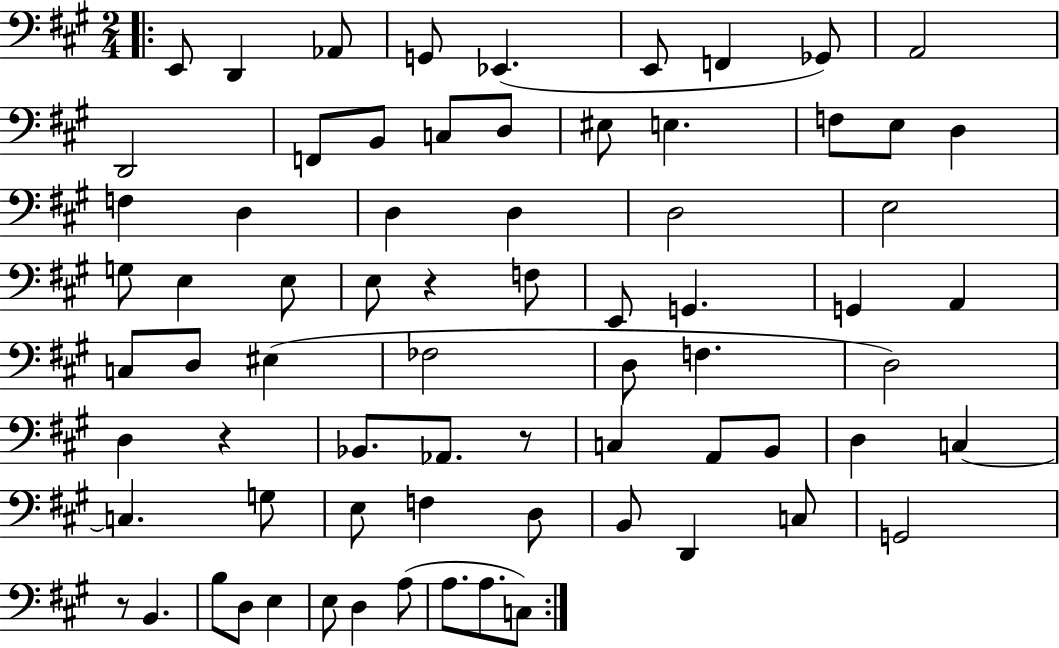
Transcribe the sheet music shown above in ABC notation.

X:1
T:
M:2/4
L:1/8
K:A clef=bass
|: E,, D,,2 _A,, | =G,, (_E,,3 | E,, =F,,2 _G,,) | A,,4 |
D,,4 | =F,, B,, =C, D, | ^E, =E,3 | =F, E, D,2 |
=F,2 D,2 | D,2 D,2 | D,4 | E,4 |
=G, E,2 E, | E, z2 =F, | E,, =G,,3 | =G,,2 A,,2 |
=C, D, (^E,2 | _F,4 | D, =F,3 | D,4) |
D,2 z2 | _B,,3/2 _A,,3/2 z | =C,2 A,, B,, | D,2 =C,2- |
=C,3 =G, | E, =F,2 D, | B,, D,,2 =C, | =G,,4 |
z B,,3 | B, D, E,2 | E, D,2 (A, | A,3/2 A,3/2 =C,) :|